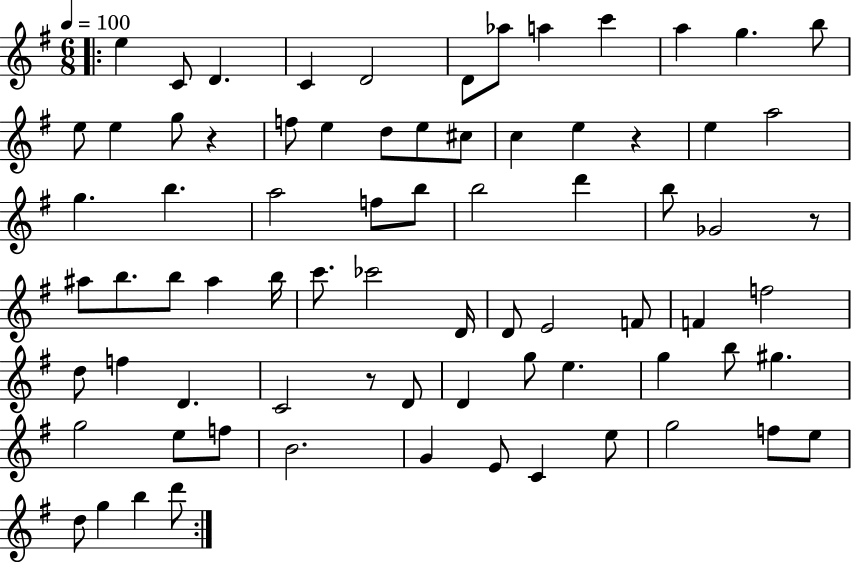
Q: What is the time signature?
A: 6/8